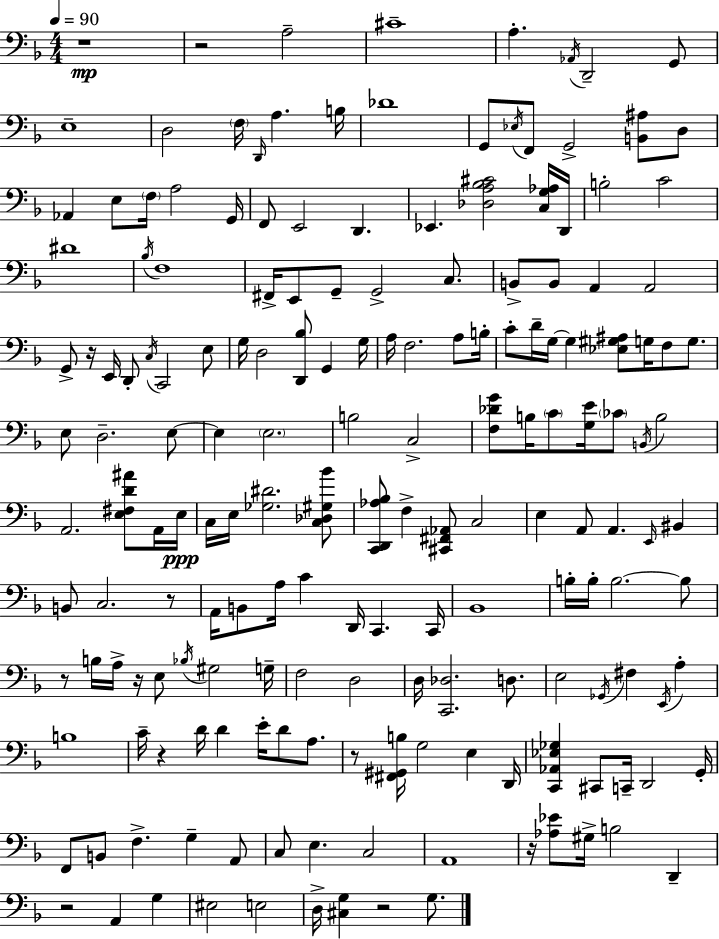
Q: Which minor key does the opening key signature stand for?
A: D minor